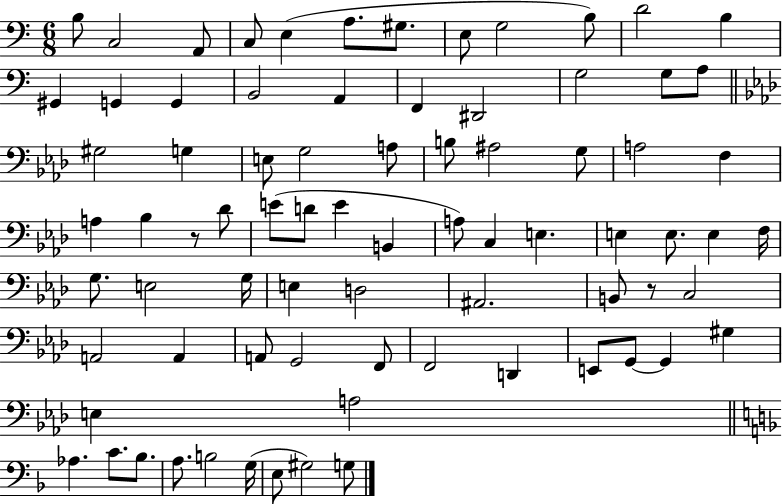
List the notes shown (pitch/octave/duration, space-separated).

B3/e C3/h A2/e C3/e E3/q A3/e. G#3/e. E3/e G3/h B3/e D4/h B3/q G#2/q G2/q G2/q B2/h A2/q F2/q D#2/h G3/h G3/e A3/e G#3/h G3/q E3/e G3/h A3/e B3/e A#3/h G3/e A3/h F3/q A3/q Bb3/q R/e Db4/e E4/e D4/e E4/q B2/q A3/e C3/q E3/q. E3/q E3/e. E3/q F3/s G3/e. E3/h G3/s E3/q D3/h A#2/h. B2/e R/e C3/h A2/h A2/q A2/e G2/h F2/e F2/h D2/q E2/e G2/e G2/q G#3/q E3/q A3/h Ab3/q. C4/e. Bb3/e. A3/e. B3/h G3/s E3/e G#3/h G3/e